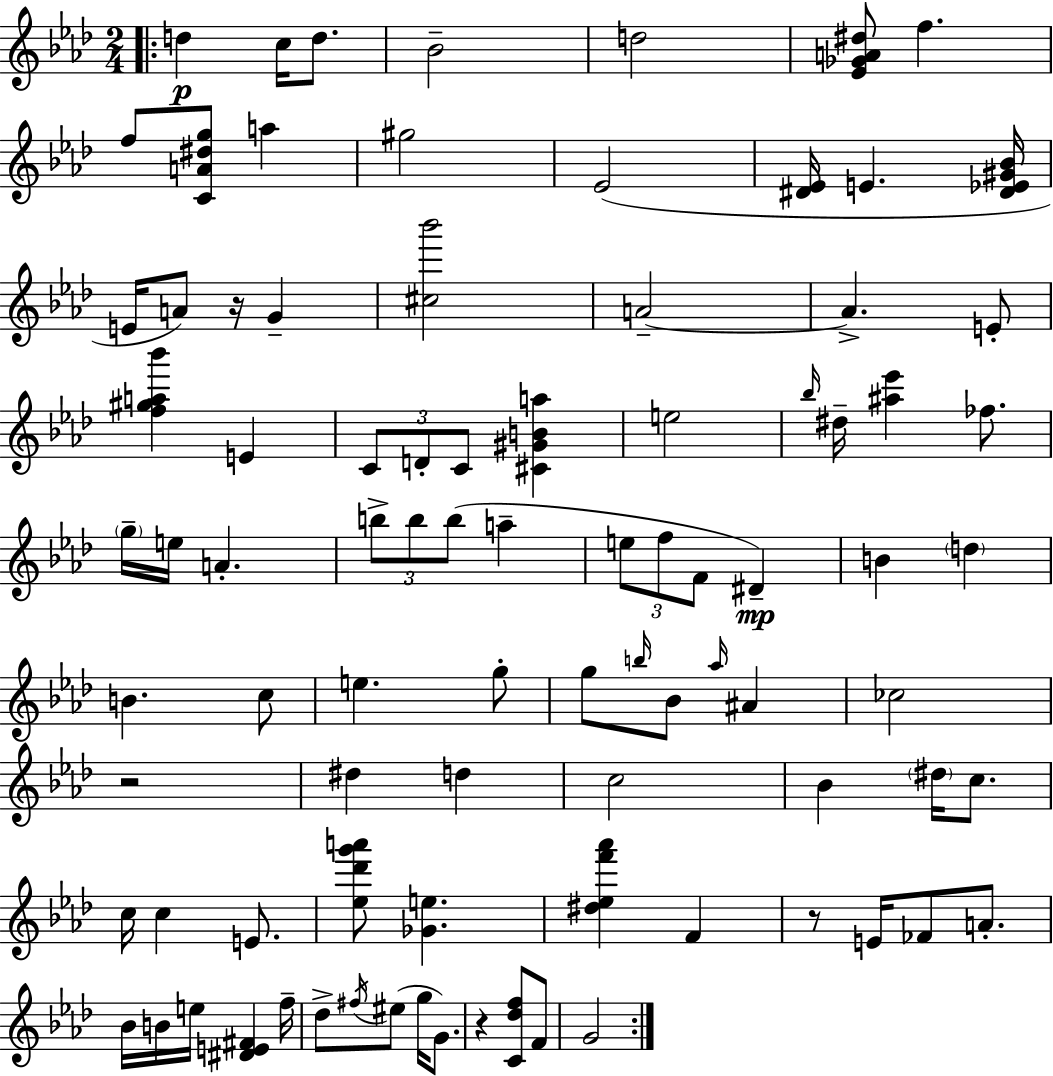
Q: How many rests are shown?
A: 4